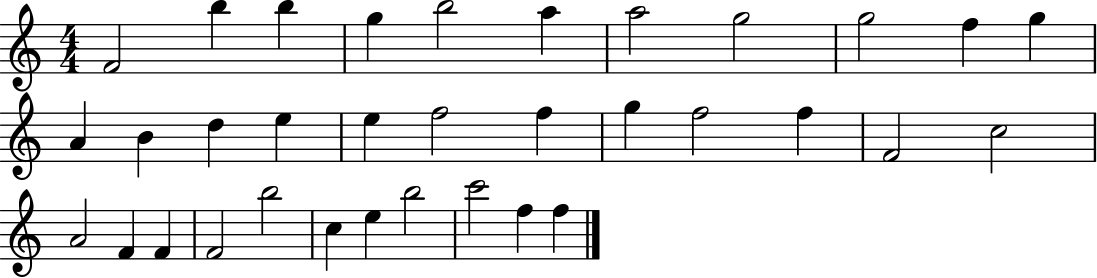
X:1
T:
M:4/4
L:1/8
K:C
F4 b2 b2 | g2 b4 a2 | a4 g4 | g4 f2 g2 |
A2 B2 d2 e2 | e2 f4 f2 | g2 f4 f2 | F4 c4 |
A4 F2 F2 | F4 b4 | c2 e2 b4 | c'4 f2 f2 |]